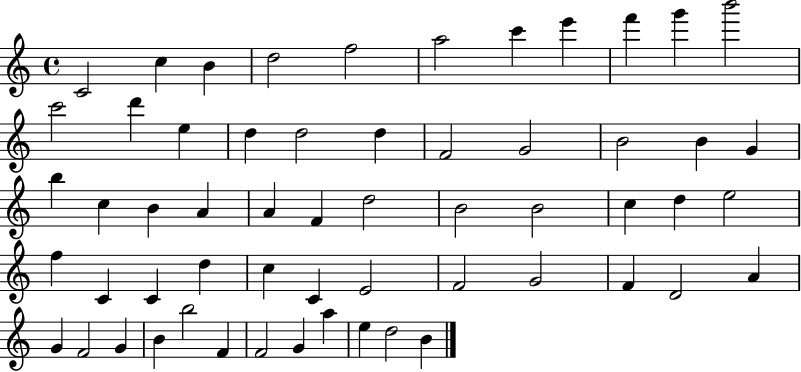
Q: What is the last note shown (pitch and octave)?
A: B4